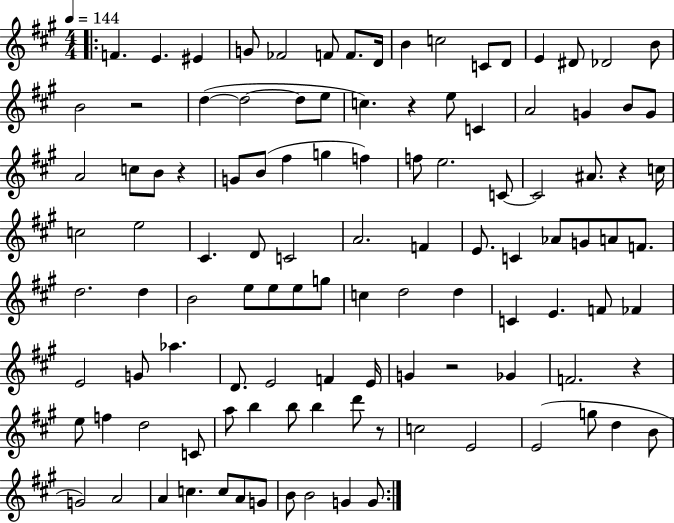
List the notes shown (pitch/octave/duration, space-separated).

F4/q. E4/q. E#4/q G4/e Fb4/h F4/e F4/e. D4/s B4/q C5/h C4/e D4/e E4/q D#4/e Db4/h B4/e B4/h R/h D5/q D5/h D5/e E5/e C5/q. R/q E5/e C4/q A4/h G4/q B4/e G4/e A4/h C5/e B4/e R/q G4/e B4/e F#5/q G5/q F5/q F5/e E5/h. C4/e C4/h A#4/e. R/q C5/s C5/h E5/h C#4/q. D4/e C4/h A4/h. F4/q E4/e. C4/q Ab4/e G4/e A4/e F4/e. D5/h. D5/q B4/h E5/e E5/e E5/e G5/e C5/q D5/h D5/q C4/q E4/q. F4/e Fb4/q E4/h G4/e Ab5/q. D4/e. E4/h F4/q E4/s G4/q R/h Gb4/q F4/h. R/q E5/e F5/q D5/h C4/e A5/e B5/q B5/e B5/q D6/e R/e C5/h E4/h E4/h G5/e D5/q B4/e G4/h A4/h A4/q C5/q. C5/e A4/e G4/e B4/e B4/h G4/q G4/e